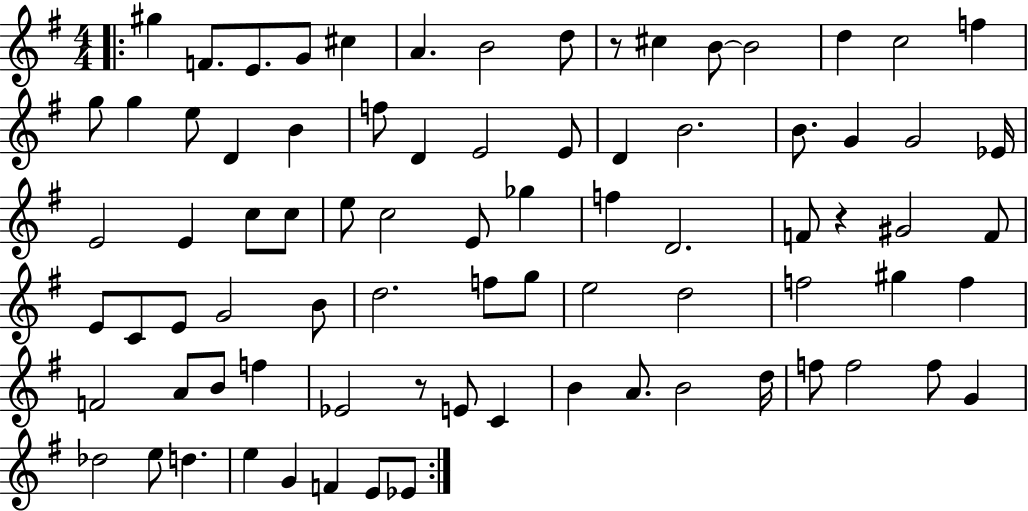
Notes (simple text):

G#5/q F4/e. E4/e. G4/e C#5/q A4/q. B4/h D5/e R/e C#5/q B4/e B4/h D5/q C5/h F5/q G5/e G5/q E5/e D4/q B4/q F5/e D4/q E4/h E4/e D4/q B4/h. B4/e. G4/q G4/h Eb4/s E4/h E4/q C5/e C5/e E5/e C5/h E4/e Gb5/q F5/q D4/h. F4/e R/q G#4/h F4/e E4/e C4/e E4/e G4/h B4/e D5/h. F5/e G5/e E5/h D5/h F5/h G#5/q F5/q F4/h A4/e B4/e F5/q Eb4/h R/e E4/e C4/q B4/q A4/e. B4/h D5/s F5/e F5/h F5/e G4/q Db5/h E5/e D5/q. E5/q G4/q F4/q E4/e Eb4/e